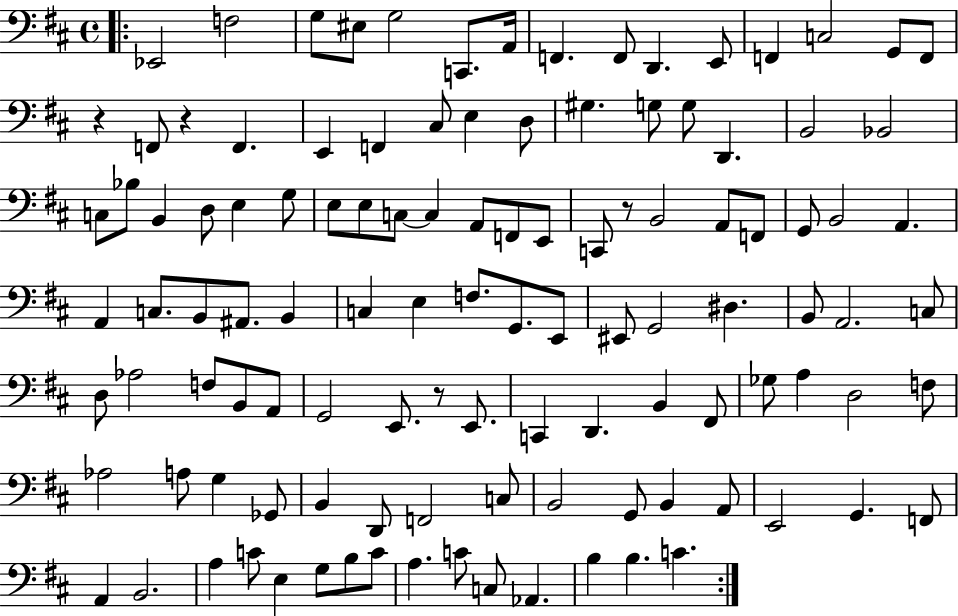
{
  \clef bass
  \time 4/4
  \defaultTimeSignature
  \key d \major
  \repeat volta 2 { \bar ".|:" ees,2 f2 | g8 eis8 g2 c,8. a,16 | f,4. f,8 d,4. e,8 | f,4 c2 g,8 f,8 | \break r4 f,8 r4 f,4. | e,4 f,4 cis8 e4 d8 | gis4. g8 g8 d,4. | b,2 bes,2 | \break c8 bes8 b,4 d8 e4 g8 | e8 e8 c8~ c4 a,8 f,8 e,8 | c,8 r8 b,2 a,8 f,8 | g,8 b,2 a,4. | \break a,4 c8. b,8 ais,8. b,4 | c4 e4 f8. g,8. e,8 | eis,8 g,2 dis4. | b,8 a,2. c8 | \break d8 aes2 f8 b,8 a,8 | g,2 e,8. r8 e,8. | c,4 d,4. b,4 fis,8 | ges8 a4 d2 f8 | \break aes2 a8 g4 ges,8 | b,4 d,8 f,2 c8 | b,2 g,8 b,4 a,8 | e,2 g,4. f,8 | \break a,4 b,2. | a4 c'8 e4 g8 b8 c'8 | a4. c'8 c8 aes,4. | b4 b4. c'4. | \break }
}